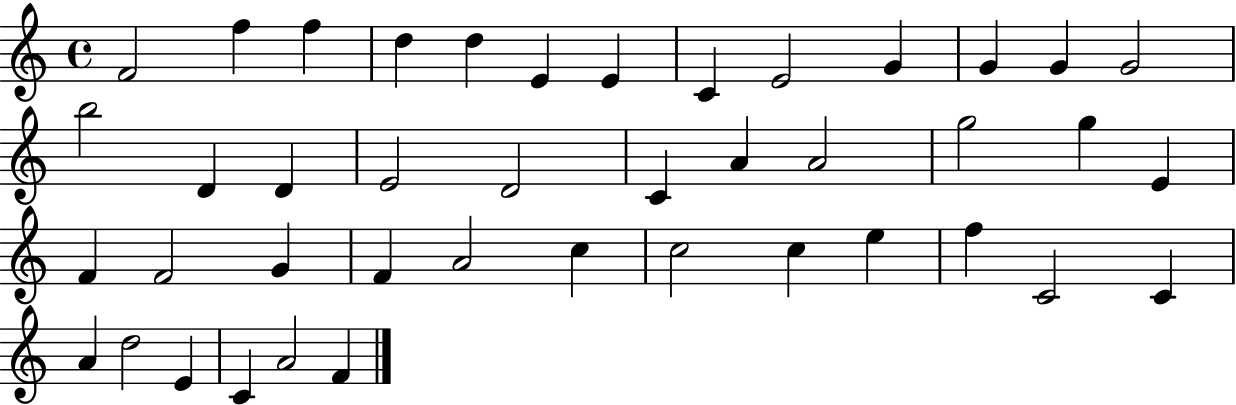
X:1
T:
M:C
L:1/8
K:C
F4 f2 f2 | d2 d2 E2 E2 | C2 E4 G2 | G2 G2 G4 |
b4 D2 D2 | E4 D4 | C2 A2 A4 | g4 g2 E2 |
F2 F4 G2 | F2 A4 c2 | c4 c2 e2 | f2 C4 C2 |
A2 d4 E2 | C2 A4 F2 |]